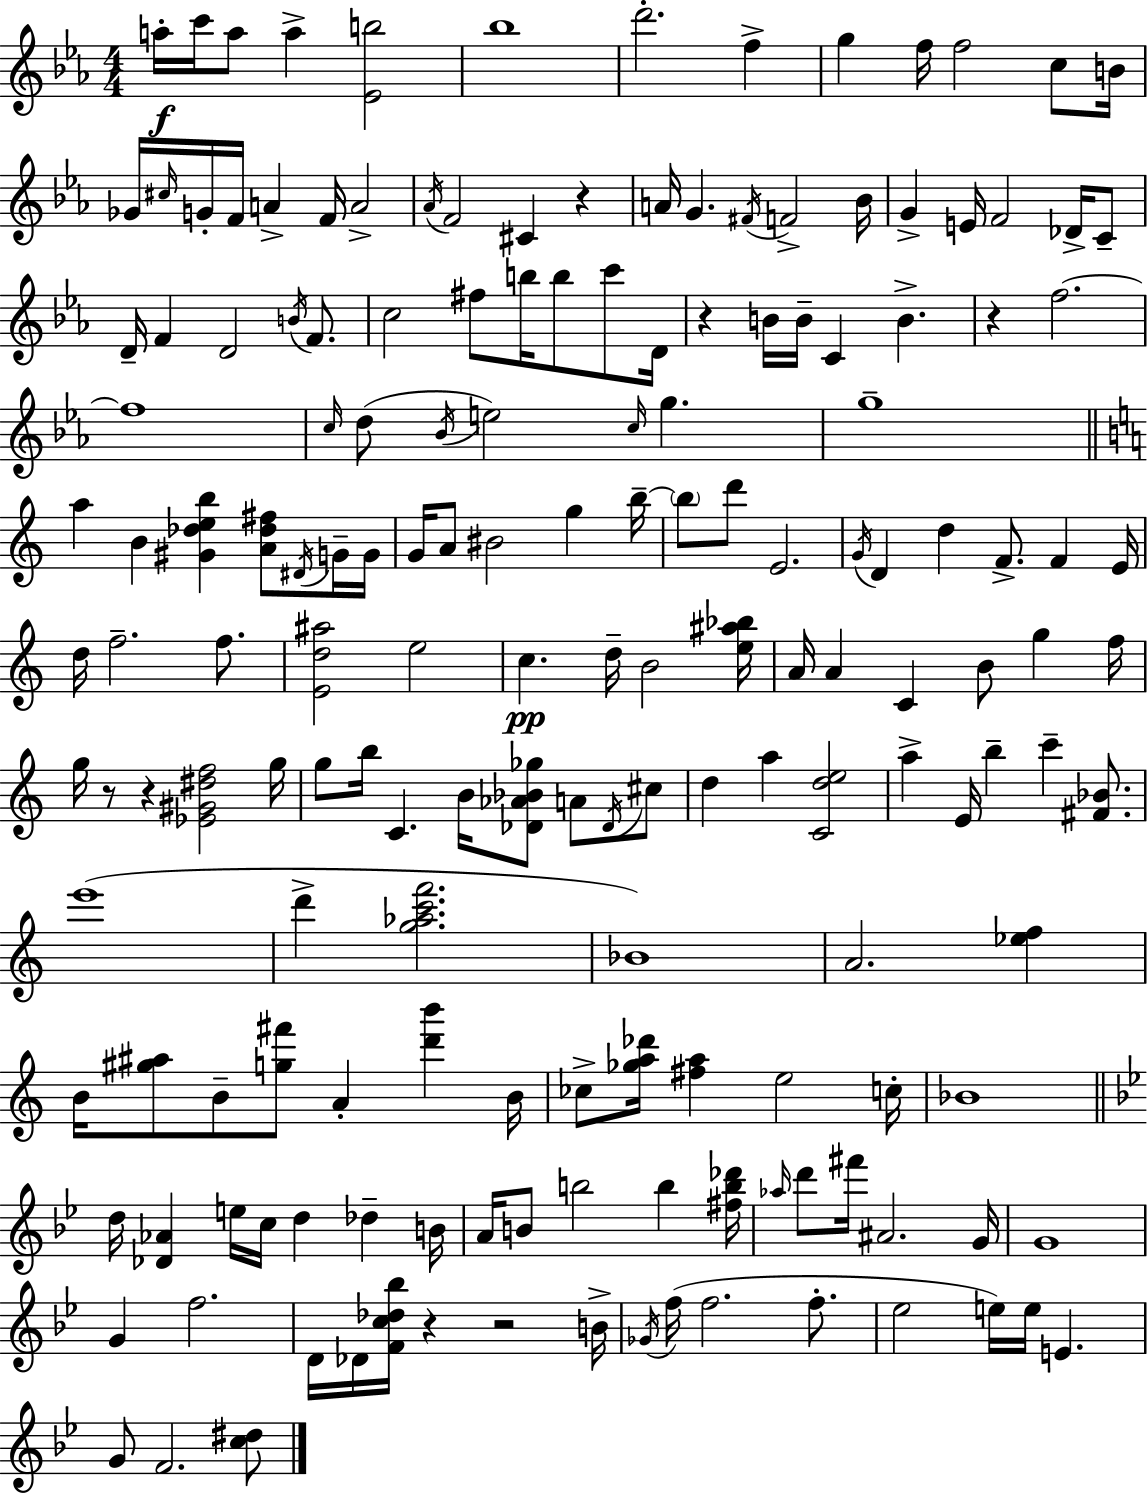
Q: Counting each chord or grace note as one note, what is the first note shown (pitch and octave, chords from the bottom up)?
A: A5